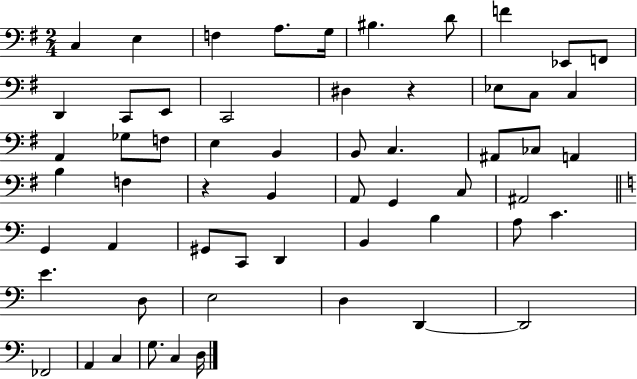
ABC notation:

X:1
T:
M:2/4
L:1/8
K:G clef=bass
C,2 E,2 | =F,2 A,3/2 G,/2 | ^B,3 D | =F2 _E,, =F,, |
D,,2 C,, E,, | C,,4 | ^D,2 z2 | _E, C, C,2 |
A,,2 _G, =F, | E,2 B,,2 | B,, C,3 | ^A,, _C, =A,,2 |
B,2 =F,2 | z2 B,,2 | A,, G,,2 C, | ^A,,4 ||
K:Am clef=bass
G,,2 A,,2 | ^G,, C,, D,,2 | B,,2 B,2 | A, C3 |
E3 D, | E,4 | D,2 D,,2- | D,,4 |
_F,,4 | A,,2 C,2 | G,3/2 C,2 D,/2 |]